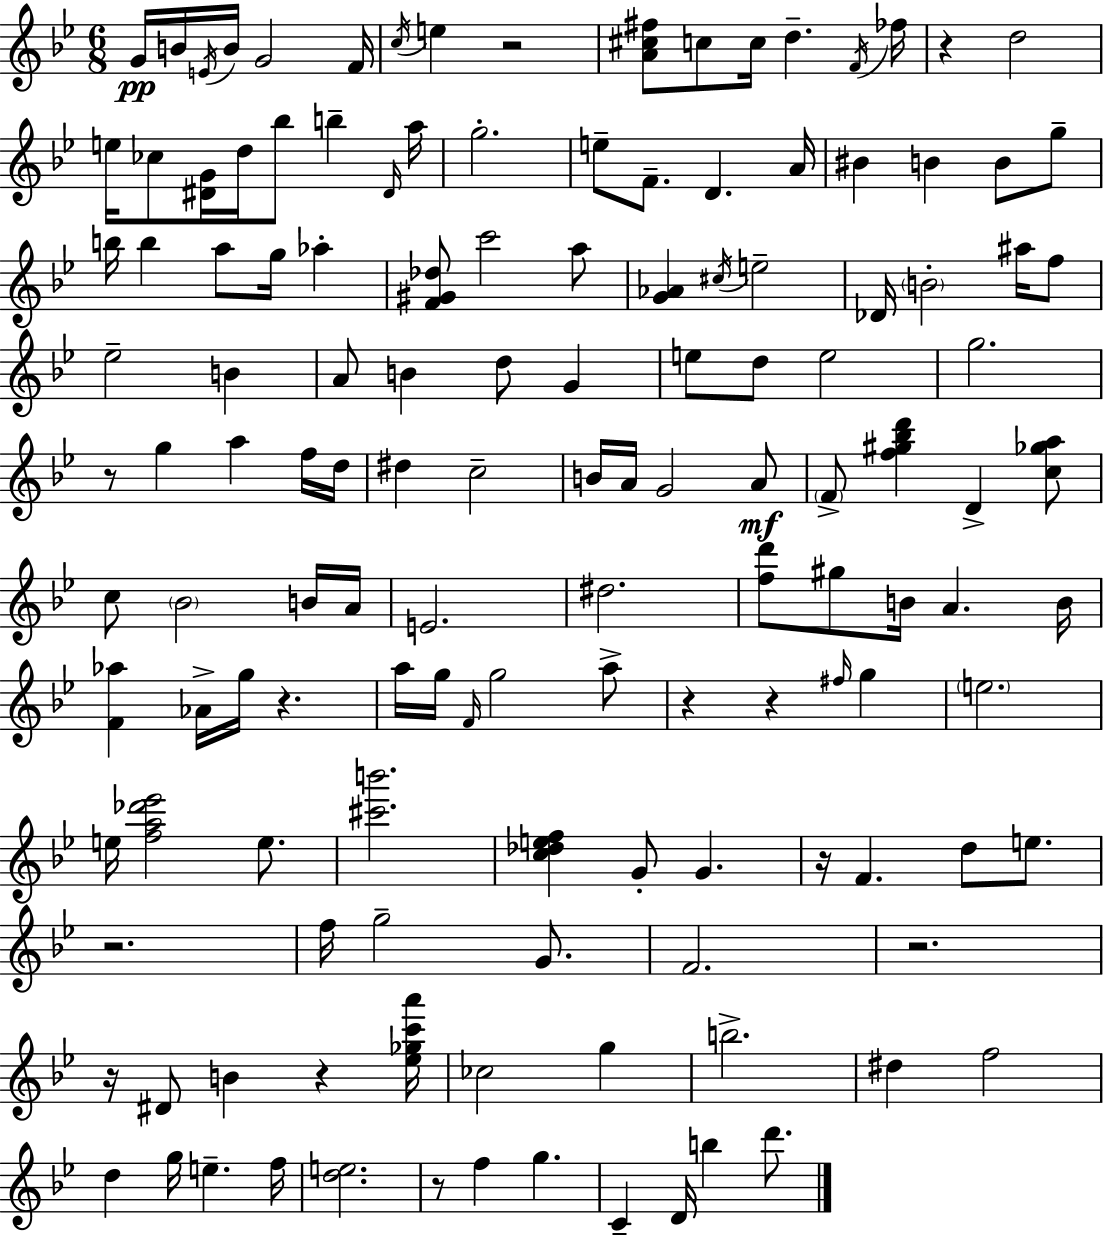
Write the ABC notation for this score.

X:1
T:
M:6/8
L:1/8
K:Bb
!pp!G/2 =B/2 {/=E/2} =B/2 G4 F/2 | {/c/2} =e2 z4 | [A^c^f] =c =c/2 !tenuto!d3 {/=F/2} _f/2 | z2 d4 |
=e/2 _c [^DG]/2 =d/2 b !tenuto!=b2 {^D/2} a/2 | .g6 | !tenuto!=e !tenuto!F3/2 D3 A/2 | ^B2 =B2 =B !tenuto!g |
=b/2 =b2 a g/2 ._a2 | [F^G_d] c'4 a | [G_A]2 {/^c/2} !tenuto!=e4 | _D/2 .=B4 ^a/2 f |
!tenuto!e4 =B2 | A =B2 d G2 | =e d =e4 | g6 |
z g2 a2 f/2 d/2 | ^d2 !tenuto!c4 | =B/2 A/2 G4 !mf!A | !accent!F [f^gbd']2 !accent!D2 [c_ga] |
c B4 =B/2 A/2 | =E6 | ^d6 | [fd'] ^g =B/2 A3 =B/2 |
[F_a]2 !accent!_A/2 g/2 z3 | a/2 g/2 {F/2} g4 !accent!a | z2 z2 {^f/2} g2 | =e6 |
=e/2 [fa_d'_e']4 =e3/2 | [^c'=b']6 | [c_d=ef]2 .G G3 | z/2 F3 d =e3/2 |
z6 | f/2 !tenuto!g4 G3/2 | F6 | z6 |
z/2 ^D =B2 z2 [e_gc'a']/2 | _c4 g2 | !accent!=b6 | ^d2 f4 |
d2 g/2 !tenuto!=e3 f/2 | [d=e]6 | z f2 g3 | !tenuto!C2 D/2 =b2 d'3/2 |]